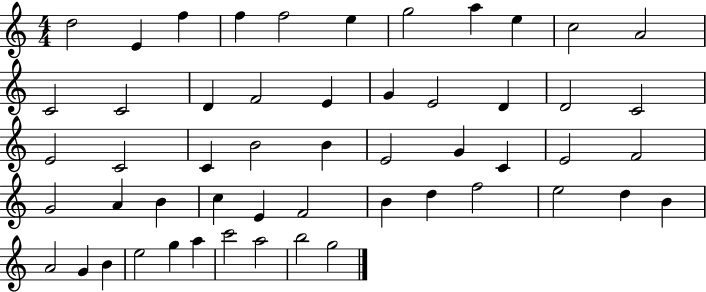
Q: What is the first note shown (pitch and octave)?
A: D5